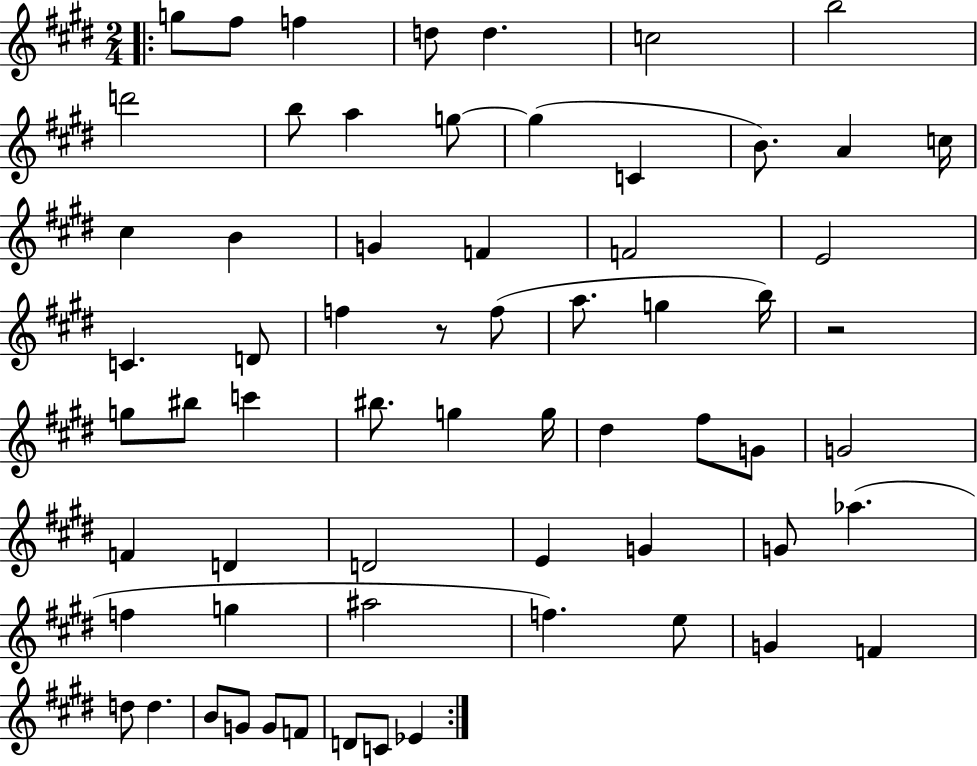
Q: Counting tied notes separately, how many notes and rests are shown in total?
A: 64